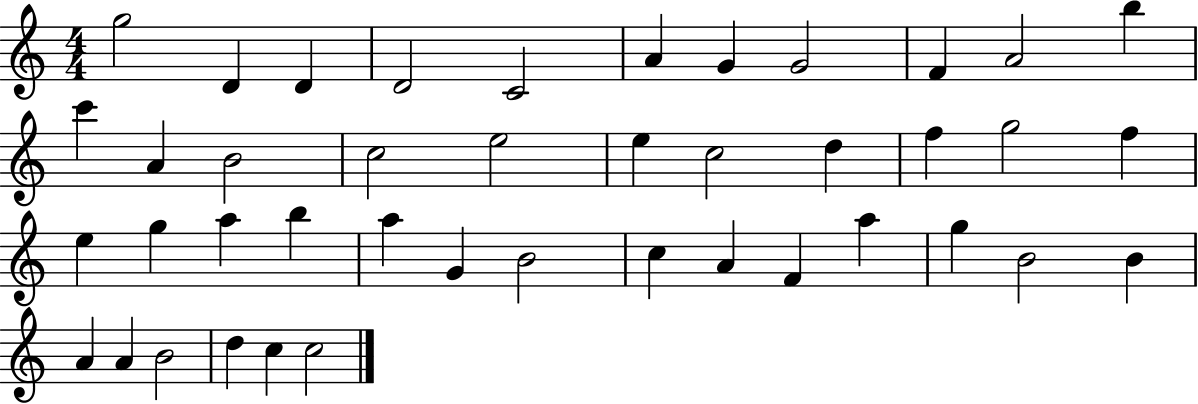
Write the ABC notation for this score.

X:1
T:
M:4/4
L:1/8
K:C
g4 D2 D2 | D4 C4 | A2 G2 G4 | F2 A4 b2 |
c'2 A2 B4 | c4 e4 | e2 c4 d2 | f2 g4 f2 |
e2 g2 a2 b2 | a2 G2 B4 | c2 A2 F2 a2 | g2 B4 B2 |
A2 A2 B4 | d2 c2 c4 |]